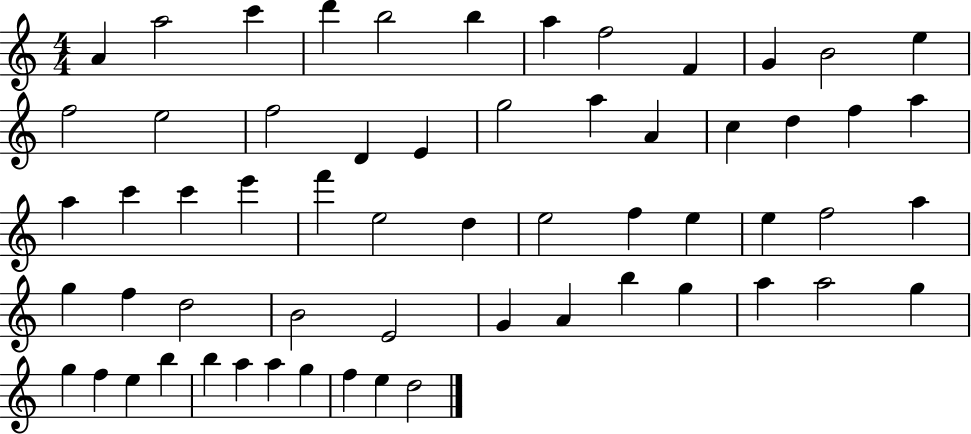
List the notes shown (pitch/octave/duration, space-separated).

A4/q A5/h C6/q D6/q B5/h B5/q A5/q F5/h F4/q G4/q B4/h E5/q F5/h E5/h F5/h D4/q E4/q G5/h A5/q A4/q C5/q D5/q F5/q A5/q A5/q C6/q C6/q E6/q F6/q E5/h D5/q E5/h F5/q E5/q E5/q F5/h A5/q G5/q F5/q D5/h B4/h E4/h G4/q A4/q B5/q G5/q A5/q A5/h G5/q G5/q F5/q E5/q B5/q B5/q A5/q A5/q G5/q F5/q E5/q D5/h